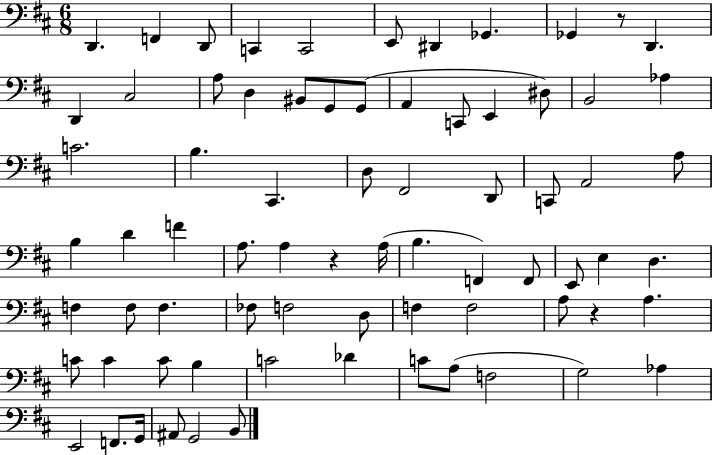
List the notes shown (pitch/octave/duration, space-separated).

D2/q. F2/q D2/e C2/q C2/h E2/e D#2/q Gb2/q. Gb2/q R/e D2/q. D2/q C#3/h A3/e D3/q B#2/e G2/e G2/e A2/q C2/e E2/q D#3/e B2/h Ab3/q C4/h. B3/q. C#2/q. D3/e F#2/h D2/e C2/e A2/h A3/e B3/q D4/q F4/q A3/e. A3/q R/q A3/s B3/q. F2/q F2/e E2/e E3/q D3/q. F3/q F3/e F3/q. Fb3/e F3/h D3/e F3/q F3/h A3/e R/q A3/q. C4/e C4/q C4/e B3/q C4/h Db4/q C4/e A3/e F3/h G3/h Ab3/q E2/h F2/e. G2/s A#2/e G2/h B2/e